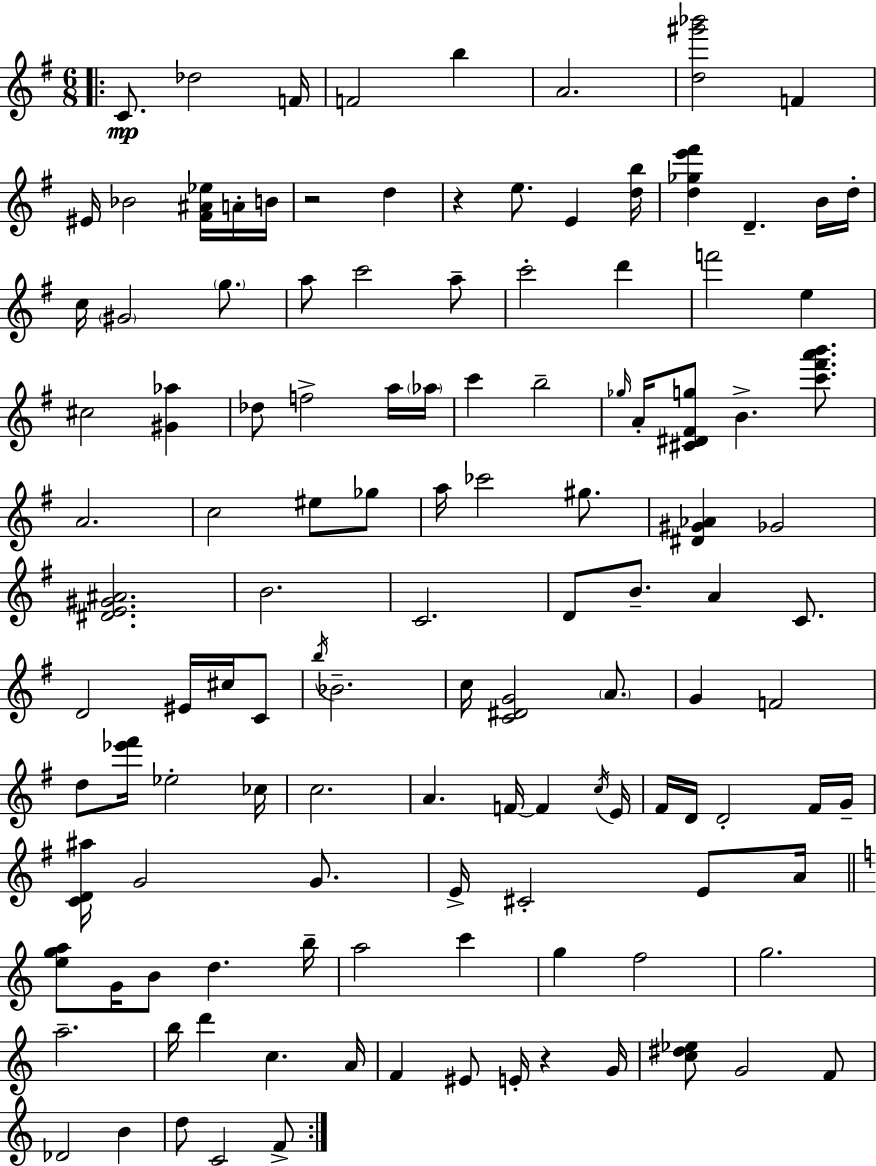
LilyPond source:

{
  \clef treble
  \numericTimeSignature
  \time 6/8
  \key g \major
  \repeat volta 2 { \bar ".|:" c'8.\mp des''2 f'16 | f'2 b''4 | a'2. | <d'' gis''' bes'''>2 f'4 | \break eis'16 bes'2 <fis' ais' ees''>16 a'16-. b'16 | r2 d''4 | r4 e''8. e'4 <d'' b''>16 | <d'' ges'' e''' fis'''>4 d'4.-- b'16 d''16-. | \break c''16 \parenthesize gis'2 \parenthesize g''8. | a''8 c'''2 a''8-- | c'''2-. d'''4 | f'''2 e''4 | \break cis''2 <gis' aes''>4 | des''8 f''2-> a''16 \parenthesize aes''16 | c'''4 b''2-- | \grace { ges''16 } a'16-. <cis' dis' fis' g''>8 b'4.-> <c''' fis''' a''' b'''>8. | \break a'2. | c''2 eis''8 ges''8 | a''16 ces'''2 gis''8. | <dis' gis' aes'>4 ges'2 | \break <dis' e' gis' ais'>2. | b'2. | c'2. | d'8 b'8.-- a'4 c'8. | \break d'2 eis'16 cis''16 c'8 | \acciaccatura { b''16 } bes'2.-- | c''16 <c' dis' g'>2 \parenthesize a'8. | g'4 f'2 | \break d''8 <ees''' fis'''>16 ees''2-. ces''16 | c''2. | a'4. f'16~ f'4 \acciaccatura { c''16 } e'16 | fis'16 d'16 d'2-. fis'16 g'16-- | \break <c' d' ais''>16 g'2 g'8. | e'16-> cis'2-. e'8 a'16 | \bar "||" \break \key c \major <e'' g'' a''>8 g'16 b'8 d''4. b''16-- | a''2 c'''4 | g''4 f''2 | g''2. | \break a''2.-- | b''16 d'''4 c''4. a'16 | f'4 eis'8 e'16-. r4 g'16 | <c'' dis'' ees''>8 g'2 f'8 | \break des'2 b'4 | d''8 c'2 f'8-> | }
}